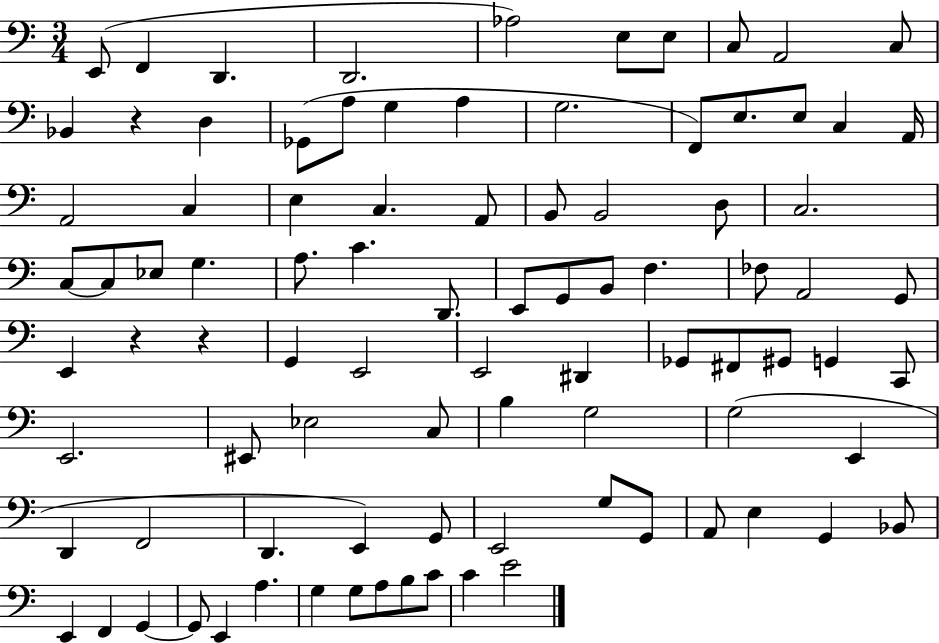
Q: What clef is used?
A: bass